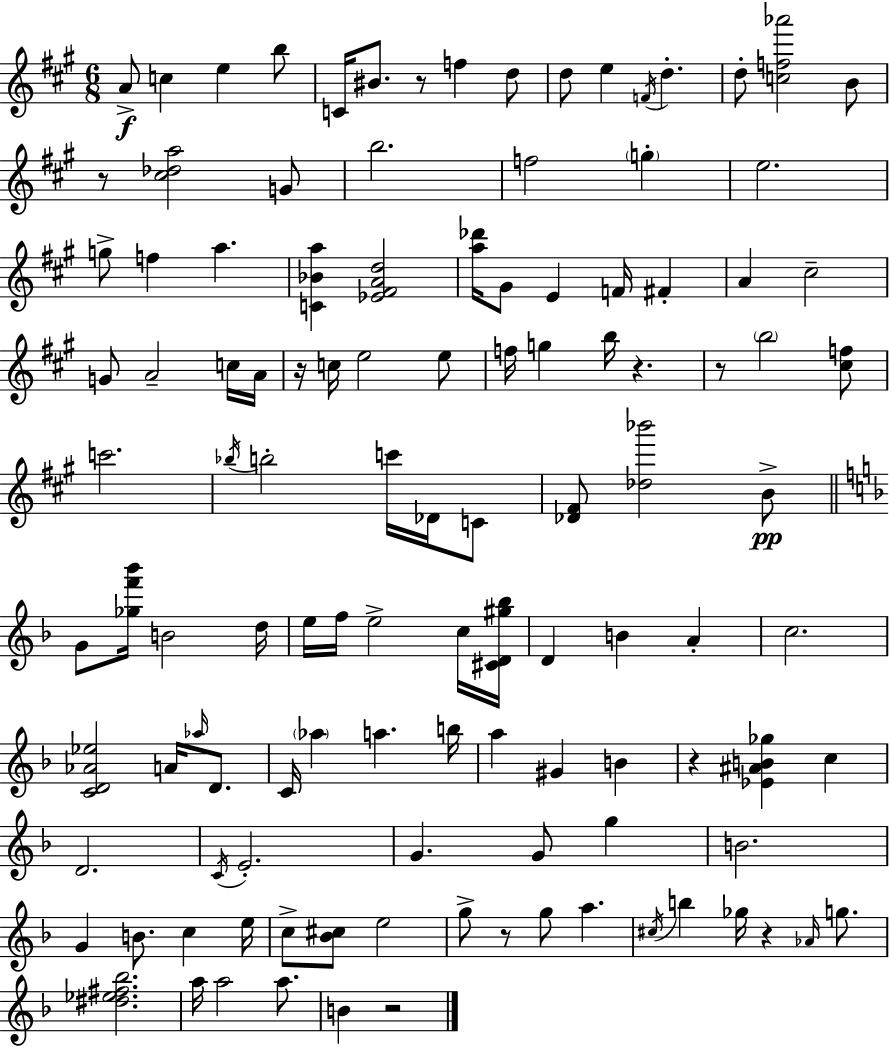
A4/e C5/q E5/q B5/e C4/s B#4/e. R/e F5/q D5/e D5/e E5/q {F4/s} D5/q. D5/e [C5,F5,Ab6]/h B4/e R/e [C#5,Db5,A5]/h G4/e B5/h. F5/h G5/q E5/h. G5/e F5/q A5/q. [C4,Bb4,A5]/q [Eb4,F#4,A4,D5]/h [A5,Db6]/s G#4/e E4/q F4/s F#4/q A4/q C#5/h G4/e A4/h C5/s A4/s R/s C5/s E5/h E5/e F5/s G5/q B5/s R/q. R/e B5/h [C#5,F5]/e C6/h. {Bb5/s} B5/h C6/s Db4/s C4/e [Db4,F#4]/e [Db5,Bb6]/h B4/e G4/e [Gb5,F6,Bb6]/s B4/h D5/s E5/s F5/s E5/h C5/s [C#4,D4,G#5,Bb5]/s D4/q B4/q A4/q C5/h. [C4,D4,Ab4,Eb5]/h A4/s {Ab5/s} D4/e. C4/s Ab5/q A5/q. B5/s A5/q G#4/q B4/q R/q [Eb4,A#4,B4,Gb5]/q C5/q D4/h. {C4/s} E4/h. G4/q. G4/e G5/q B4/h. G4/q B4/e. C5/q E5/s C5/e [Bb4,C#5]/e E5/h G5/e R/e G5/e A5/q. {C#5/s} B5/q Gb5/s R/q {Ab4/s} G5/e. [D#5,Eb5,F#5,Bb5]/h. A5/s A5/h A5/e. B4/q R/h